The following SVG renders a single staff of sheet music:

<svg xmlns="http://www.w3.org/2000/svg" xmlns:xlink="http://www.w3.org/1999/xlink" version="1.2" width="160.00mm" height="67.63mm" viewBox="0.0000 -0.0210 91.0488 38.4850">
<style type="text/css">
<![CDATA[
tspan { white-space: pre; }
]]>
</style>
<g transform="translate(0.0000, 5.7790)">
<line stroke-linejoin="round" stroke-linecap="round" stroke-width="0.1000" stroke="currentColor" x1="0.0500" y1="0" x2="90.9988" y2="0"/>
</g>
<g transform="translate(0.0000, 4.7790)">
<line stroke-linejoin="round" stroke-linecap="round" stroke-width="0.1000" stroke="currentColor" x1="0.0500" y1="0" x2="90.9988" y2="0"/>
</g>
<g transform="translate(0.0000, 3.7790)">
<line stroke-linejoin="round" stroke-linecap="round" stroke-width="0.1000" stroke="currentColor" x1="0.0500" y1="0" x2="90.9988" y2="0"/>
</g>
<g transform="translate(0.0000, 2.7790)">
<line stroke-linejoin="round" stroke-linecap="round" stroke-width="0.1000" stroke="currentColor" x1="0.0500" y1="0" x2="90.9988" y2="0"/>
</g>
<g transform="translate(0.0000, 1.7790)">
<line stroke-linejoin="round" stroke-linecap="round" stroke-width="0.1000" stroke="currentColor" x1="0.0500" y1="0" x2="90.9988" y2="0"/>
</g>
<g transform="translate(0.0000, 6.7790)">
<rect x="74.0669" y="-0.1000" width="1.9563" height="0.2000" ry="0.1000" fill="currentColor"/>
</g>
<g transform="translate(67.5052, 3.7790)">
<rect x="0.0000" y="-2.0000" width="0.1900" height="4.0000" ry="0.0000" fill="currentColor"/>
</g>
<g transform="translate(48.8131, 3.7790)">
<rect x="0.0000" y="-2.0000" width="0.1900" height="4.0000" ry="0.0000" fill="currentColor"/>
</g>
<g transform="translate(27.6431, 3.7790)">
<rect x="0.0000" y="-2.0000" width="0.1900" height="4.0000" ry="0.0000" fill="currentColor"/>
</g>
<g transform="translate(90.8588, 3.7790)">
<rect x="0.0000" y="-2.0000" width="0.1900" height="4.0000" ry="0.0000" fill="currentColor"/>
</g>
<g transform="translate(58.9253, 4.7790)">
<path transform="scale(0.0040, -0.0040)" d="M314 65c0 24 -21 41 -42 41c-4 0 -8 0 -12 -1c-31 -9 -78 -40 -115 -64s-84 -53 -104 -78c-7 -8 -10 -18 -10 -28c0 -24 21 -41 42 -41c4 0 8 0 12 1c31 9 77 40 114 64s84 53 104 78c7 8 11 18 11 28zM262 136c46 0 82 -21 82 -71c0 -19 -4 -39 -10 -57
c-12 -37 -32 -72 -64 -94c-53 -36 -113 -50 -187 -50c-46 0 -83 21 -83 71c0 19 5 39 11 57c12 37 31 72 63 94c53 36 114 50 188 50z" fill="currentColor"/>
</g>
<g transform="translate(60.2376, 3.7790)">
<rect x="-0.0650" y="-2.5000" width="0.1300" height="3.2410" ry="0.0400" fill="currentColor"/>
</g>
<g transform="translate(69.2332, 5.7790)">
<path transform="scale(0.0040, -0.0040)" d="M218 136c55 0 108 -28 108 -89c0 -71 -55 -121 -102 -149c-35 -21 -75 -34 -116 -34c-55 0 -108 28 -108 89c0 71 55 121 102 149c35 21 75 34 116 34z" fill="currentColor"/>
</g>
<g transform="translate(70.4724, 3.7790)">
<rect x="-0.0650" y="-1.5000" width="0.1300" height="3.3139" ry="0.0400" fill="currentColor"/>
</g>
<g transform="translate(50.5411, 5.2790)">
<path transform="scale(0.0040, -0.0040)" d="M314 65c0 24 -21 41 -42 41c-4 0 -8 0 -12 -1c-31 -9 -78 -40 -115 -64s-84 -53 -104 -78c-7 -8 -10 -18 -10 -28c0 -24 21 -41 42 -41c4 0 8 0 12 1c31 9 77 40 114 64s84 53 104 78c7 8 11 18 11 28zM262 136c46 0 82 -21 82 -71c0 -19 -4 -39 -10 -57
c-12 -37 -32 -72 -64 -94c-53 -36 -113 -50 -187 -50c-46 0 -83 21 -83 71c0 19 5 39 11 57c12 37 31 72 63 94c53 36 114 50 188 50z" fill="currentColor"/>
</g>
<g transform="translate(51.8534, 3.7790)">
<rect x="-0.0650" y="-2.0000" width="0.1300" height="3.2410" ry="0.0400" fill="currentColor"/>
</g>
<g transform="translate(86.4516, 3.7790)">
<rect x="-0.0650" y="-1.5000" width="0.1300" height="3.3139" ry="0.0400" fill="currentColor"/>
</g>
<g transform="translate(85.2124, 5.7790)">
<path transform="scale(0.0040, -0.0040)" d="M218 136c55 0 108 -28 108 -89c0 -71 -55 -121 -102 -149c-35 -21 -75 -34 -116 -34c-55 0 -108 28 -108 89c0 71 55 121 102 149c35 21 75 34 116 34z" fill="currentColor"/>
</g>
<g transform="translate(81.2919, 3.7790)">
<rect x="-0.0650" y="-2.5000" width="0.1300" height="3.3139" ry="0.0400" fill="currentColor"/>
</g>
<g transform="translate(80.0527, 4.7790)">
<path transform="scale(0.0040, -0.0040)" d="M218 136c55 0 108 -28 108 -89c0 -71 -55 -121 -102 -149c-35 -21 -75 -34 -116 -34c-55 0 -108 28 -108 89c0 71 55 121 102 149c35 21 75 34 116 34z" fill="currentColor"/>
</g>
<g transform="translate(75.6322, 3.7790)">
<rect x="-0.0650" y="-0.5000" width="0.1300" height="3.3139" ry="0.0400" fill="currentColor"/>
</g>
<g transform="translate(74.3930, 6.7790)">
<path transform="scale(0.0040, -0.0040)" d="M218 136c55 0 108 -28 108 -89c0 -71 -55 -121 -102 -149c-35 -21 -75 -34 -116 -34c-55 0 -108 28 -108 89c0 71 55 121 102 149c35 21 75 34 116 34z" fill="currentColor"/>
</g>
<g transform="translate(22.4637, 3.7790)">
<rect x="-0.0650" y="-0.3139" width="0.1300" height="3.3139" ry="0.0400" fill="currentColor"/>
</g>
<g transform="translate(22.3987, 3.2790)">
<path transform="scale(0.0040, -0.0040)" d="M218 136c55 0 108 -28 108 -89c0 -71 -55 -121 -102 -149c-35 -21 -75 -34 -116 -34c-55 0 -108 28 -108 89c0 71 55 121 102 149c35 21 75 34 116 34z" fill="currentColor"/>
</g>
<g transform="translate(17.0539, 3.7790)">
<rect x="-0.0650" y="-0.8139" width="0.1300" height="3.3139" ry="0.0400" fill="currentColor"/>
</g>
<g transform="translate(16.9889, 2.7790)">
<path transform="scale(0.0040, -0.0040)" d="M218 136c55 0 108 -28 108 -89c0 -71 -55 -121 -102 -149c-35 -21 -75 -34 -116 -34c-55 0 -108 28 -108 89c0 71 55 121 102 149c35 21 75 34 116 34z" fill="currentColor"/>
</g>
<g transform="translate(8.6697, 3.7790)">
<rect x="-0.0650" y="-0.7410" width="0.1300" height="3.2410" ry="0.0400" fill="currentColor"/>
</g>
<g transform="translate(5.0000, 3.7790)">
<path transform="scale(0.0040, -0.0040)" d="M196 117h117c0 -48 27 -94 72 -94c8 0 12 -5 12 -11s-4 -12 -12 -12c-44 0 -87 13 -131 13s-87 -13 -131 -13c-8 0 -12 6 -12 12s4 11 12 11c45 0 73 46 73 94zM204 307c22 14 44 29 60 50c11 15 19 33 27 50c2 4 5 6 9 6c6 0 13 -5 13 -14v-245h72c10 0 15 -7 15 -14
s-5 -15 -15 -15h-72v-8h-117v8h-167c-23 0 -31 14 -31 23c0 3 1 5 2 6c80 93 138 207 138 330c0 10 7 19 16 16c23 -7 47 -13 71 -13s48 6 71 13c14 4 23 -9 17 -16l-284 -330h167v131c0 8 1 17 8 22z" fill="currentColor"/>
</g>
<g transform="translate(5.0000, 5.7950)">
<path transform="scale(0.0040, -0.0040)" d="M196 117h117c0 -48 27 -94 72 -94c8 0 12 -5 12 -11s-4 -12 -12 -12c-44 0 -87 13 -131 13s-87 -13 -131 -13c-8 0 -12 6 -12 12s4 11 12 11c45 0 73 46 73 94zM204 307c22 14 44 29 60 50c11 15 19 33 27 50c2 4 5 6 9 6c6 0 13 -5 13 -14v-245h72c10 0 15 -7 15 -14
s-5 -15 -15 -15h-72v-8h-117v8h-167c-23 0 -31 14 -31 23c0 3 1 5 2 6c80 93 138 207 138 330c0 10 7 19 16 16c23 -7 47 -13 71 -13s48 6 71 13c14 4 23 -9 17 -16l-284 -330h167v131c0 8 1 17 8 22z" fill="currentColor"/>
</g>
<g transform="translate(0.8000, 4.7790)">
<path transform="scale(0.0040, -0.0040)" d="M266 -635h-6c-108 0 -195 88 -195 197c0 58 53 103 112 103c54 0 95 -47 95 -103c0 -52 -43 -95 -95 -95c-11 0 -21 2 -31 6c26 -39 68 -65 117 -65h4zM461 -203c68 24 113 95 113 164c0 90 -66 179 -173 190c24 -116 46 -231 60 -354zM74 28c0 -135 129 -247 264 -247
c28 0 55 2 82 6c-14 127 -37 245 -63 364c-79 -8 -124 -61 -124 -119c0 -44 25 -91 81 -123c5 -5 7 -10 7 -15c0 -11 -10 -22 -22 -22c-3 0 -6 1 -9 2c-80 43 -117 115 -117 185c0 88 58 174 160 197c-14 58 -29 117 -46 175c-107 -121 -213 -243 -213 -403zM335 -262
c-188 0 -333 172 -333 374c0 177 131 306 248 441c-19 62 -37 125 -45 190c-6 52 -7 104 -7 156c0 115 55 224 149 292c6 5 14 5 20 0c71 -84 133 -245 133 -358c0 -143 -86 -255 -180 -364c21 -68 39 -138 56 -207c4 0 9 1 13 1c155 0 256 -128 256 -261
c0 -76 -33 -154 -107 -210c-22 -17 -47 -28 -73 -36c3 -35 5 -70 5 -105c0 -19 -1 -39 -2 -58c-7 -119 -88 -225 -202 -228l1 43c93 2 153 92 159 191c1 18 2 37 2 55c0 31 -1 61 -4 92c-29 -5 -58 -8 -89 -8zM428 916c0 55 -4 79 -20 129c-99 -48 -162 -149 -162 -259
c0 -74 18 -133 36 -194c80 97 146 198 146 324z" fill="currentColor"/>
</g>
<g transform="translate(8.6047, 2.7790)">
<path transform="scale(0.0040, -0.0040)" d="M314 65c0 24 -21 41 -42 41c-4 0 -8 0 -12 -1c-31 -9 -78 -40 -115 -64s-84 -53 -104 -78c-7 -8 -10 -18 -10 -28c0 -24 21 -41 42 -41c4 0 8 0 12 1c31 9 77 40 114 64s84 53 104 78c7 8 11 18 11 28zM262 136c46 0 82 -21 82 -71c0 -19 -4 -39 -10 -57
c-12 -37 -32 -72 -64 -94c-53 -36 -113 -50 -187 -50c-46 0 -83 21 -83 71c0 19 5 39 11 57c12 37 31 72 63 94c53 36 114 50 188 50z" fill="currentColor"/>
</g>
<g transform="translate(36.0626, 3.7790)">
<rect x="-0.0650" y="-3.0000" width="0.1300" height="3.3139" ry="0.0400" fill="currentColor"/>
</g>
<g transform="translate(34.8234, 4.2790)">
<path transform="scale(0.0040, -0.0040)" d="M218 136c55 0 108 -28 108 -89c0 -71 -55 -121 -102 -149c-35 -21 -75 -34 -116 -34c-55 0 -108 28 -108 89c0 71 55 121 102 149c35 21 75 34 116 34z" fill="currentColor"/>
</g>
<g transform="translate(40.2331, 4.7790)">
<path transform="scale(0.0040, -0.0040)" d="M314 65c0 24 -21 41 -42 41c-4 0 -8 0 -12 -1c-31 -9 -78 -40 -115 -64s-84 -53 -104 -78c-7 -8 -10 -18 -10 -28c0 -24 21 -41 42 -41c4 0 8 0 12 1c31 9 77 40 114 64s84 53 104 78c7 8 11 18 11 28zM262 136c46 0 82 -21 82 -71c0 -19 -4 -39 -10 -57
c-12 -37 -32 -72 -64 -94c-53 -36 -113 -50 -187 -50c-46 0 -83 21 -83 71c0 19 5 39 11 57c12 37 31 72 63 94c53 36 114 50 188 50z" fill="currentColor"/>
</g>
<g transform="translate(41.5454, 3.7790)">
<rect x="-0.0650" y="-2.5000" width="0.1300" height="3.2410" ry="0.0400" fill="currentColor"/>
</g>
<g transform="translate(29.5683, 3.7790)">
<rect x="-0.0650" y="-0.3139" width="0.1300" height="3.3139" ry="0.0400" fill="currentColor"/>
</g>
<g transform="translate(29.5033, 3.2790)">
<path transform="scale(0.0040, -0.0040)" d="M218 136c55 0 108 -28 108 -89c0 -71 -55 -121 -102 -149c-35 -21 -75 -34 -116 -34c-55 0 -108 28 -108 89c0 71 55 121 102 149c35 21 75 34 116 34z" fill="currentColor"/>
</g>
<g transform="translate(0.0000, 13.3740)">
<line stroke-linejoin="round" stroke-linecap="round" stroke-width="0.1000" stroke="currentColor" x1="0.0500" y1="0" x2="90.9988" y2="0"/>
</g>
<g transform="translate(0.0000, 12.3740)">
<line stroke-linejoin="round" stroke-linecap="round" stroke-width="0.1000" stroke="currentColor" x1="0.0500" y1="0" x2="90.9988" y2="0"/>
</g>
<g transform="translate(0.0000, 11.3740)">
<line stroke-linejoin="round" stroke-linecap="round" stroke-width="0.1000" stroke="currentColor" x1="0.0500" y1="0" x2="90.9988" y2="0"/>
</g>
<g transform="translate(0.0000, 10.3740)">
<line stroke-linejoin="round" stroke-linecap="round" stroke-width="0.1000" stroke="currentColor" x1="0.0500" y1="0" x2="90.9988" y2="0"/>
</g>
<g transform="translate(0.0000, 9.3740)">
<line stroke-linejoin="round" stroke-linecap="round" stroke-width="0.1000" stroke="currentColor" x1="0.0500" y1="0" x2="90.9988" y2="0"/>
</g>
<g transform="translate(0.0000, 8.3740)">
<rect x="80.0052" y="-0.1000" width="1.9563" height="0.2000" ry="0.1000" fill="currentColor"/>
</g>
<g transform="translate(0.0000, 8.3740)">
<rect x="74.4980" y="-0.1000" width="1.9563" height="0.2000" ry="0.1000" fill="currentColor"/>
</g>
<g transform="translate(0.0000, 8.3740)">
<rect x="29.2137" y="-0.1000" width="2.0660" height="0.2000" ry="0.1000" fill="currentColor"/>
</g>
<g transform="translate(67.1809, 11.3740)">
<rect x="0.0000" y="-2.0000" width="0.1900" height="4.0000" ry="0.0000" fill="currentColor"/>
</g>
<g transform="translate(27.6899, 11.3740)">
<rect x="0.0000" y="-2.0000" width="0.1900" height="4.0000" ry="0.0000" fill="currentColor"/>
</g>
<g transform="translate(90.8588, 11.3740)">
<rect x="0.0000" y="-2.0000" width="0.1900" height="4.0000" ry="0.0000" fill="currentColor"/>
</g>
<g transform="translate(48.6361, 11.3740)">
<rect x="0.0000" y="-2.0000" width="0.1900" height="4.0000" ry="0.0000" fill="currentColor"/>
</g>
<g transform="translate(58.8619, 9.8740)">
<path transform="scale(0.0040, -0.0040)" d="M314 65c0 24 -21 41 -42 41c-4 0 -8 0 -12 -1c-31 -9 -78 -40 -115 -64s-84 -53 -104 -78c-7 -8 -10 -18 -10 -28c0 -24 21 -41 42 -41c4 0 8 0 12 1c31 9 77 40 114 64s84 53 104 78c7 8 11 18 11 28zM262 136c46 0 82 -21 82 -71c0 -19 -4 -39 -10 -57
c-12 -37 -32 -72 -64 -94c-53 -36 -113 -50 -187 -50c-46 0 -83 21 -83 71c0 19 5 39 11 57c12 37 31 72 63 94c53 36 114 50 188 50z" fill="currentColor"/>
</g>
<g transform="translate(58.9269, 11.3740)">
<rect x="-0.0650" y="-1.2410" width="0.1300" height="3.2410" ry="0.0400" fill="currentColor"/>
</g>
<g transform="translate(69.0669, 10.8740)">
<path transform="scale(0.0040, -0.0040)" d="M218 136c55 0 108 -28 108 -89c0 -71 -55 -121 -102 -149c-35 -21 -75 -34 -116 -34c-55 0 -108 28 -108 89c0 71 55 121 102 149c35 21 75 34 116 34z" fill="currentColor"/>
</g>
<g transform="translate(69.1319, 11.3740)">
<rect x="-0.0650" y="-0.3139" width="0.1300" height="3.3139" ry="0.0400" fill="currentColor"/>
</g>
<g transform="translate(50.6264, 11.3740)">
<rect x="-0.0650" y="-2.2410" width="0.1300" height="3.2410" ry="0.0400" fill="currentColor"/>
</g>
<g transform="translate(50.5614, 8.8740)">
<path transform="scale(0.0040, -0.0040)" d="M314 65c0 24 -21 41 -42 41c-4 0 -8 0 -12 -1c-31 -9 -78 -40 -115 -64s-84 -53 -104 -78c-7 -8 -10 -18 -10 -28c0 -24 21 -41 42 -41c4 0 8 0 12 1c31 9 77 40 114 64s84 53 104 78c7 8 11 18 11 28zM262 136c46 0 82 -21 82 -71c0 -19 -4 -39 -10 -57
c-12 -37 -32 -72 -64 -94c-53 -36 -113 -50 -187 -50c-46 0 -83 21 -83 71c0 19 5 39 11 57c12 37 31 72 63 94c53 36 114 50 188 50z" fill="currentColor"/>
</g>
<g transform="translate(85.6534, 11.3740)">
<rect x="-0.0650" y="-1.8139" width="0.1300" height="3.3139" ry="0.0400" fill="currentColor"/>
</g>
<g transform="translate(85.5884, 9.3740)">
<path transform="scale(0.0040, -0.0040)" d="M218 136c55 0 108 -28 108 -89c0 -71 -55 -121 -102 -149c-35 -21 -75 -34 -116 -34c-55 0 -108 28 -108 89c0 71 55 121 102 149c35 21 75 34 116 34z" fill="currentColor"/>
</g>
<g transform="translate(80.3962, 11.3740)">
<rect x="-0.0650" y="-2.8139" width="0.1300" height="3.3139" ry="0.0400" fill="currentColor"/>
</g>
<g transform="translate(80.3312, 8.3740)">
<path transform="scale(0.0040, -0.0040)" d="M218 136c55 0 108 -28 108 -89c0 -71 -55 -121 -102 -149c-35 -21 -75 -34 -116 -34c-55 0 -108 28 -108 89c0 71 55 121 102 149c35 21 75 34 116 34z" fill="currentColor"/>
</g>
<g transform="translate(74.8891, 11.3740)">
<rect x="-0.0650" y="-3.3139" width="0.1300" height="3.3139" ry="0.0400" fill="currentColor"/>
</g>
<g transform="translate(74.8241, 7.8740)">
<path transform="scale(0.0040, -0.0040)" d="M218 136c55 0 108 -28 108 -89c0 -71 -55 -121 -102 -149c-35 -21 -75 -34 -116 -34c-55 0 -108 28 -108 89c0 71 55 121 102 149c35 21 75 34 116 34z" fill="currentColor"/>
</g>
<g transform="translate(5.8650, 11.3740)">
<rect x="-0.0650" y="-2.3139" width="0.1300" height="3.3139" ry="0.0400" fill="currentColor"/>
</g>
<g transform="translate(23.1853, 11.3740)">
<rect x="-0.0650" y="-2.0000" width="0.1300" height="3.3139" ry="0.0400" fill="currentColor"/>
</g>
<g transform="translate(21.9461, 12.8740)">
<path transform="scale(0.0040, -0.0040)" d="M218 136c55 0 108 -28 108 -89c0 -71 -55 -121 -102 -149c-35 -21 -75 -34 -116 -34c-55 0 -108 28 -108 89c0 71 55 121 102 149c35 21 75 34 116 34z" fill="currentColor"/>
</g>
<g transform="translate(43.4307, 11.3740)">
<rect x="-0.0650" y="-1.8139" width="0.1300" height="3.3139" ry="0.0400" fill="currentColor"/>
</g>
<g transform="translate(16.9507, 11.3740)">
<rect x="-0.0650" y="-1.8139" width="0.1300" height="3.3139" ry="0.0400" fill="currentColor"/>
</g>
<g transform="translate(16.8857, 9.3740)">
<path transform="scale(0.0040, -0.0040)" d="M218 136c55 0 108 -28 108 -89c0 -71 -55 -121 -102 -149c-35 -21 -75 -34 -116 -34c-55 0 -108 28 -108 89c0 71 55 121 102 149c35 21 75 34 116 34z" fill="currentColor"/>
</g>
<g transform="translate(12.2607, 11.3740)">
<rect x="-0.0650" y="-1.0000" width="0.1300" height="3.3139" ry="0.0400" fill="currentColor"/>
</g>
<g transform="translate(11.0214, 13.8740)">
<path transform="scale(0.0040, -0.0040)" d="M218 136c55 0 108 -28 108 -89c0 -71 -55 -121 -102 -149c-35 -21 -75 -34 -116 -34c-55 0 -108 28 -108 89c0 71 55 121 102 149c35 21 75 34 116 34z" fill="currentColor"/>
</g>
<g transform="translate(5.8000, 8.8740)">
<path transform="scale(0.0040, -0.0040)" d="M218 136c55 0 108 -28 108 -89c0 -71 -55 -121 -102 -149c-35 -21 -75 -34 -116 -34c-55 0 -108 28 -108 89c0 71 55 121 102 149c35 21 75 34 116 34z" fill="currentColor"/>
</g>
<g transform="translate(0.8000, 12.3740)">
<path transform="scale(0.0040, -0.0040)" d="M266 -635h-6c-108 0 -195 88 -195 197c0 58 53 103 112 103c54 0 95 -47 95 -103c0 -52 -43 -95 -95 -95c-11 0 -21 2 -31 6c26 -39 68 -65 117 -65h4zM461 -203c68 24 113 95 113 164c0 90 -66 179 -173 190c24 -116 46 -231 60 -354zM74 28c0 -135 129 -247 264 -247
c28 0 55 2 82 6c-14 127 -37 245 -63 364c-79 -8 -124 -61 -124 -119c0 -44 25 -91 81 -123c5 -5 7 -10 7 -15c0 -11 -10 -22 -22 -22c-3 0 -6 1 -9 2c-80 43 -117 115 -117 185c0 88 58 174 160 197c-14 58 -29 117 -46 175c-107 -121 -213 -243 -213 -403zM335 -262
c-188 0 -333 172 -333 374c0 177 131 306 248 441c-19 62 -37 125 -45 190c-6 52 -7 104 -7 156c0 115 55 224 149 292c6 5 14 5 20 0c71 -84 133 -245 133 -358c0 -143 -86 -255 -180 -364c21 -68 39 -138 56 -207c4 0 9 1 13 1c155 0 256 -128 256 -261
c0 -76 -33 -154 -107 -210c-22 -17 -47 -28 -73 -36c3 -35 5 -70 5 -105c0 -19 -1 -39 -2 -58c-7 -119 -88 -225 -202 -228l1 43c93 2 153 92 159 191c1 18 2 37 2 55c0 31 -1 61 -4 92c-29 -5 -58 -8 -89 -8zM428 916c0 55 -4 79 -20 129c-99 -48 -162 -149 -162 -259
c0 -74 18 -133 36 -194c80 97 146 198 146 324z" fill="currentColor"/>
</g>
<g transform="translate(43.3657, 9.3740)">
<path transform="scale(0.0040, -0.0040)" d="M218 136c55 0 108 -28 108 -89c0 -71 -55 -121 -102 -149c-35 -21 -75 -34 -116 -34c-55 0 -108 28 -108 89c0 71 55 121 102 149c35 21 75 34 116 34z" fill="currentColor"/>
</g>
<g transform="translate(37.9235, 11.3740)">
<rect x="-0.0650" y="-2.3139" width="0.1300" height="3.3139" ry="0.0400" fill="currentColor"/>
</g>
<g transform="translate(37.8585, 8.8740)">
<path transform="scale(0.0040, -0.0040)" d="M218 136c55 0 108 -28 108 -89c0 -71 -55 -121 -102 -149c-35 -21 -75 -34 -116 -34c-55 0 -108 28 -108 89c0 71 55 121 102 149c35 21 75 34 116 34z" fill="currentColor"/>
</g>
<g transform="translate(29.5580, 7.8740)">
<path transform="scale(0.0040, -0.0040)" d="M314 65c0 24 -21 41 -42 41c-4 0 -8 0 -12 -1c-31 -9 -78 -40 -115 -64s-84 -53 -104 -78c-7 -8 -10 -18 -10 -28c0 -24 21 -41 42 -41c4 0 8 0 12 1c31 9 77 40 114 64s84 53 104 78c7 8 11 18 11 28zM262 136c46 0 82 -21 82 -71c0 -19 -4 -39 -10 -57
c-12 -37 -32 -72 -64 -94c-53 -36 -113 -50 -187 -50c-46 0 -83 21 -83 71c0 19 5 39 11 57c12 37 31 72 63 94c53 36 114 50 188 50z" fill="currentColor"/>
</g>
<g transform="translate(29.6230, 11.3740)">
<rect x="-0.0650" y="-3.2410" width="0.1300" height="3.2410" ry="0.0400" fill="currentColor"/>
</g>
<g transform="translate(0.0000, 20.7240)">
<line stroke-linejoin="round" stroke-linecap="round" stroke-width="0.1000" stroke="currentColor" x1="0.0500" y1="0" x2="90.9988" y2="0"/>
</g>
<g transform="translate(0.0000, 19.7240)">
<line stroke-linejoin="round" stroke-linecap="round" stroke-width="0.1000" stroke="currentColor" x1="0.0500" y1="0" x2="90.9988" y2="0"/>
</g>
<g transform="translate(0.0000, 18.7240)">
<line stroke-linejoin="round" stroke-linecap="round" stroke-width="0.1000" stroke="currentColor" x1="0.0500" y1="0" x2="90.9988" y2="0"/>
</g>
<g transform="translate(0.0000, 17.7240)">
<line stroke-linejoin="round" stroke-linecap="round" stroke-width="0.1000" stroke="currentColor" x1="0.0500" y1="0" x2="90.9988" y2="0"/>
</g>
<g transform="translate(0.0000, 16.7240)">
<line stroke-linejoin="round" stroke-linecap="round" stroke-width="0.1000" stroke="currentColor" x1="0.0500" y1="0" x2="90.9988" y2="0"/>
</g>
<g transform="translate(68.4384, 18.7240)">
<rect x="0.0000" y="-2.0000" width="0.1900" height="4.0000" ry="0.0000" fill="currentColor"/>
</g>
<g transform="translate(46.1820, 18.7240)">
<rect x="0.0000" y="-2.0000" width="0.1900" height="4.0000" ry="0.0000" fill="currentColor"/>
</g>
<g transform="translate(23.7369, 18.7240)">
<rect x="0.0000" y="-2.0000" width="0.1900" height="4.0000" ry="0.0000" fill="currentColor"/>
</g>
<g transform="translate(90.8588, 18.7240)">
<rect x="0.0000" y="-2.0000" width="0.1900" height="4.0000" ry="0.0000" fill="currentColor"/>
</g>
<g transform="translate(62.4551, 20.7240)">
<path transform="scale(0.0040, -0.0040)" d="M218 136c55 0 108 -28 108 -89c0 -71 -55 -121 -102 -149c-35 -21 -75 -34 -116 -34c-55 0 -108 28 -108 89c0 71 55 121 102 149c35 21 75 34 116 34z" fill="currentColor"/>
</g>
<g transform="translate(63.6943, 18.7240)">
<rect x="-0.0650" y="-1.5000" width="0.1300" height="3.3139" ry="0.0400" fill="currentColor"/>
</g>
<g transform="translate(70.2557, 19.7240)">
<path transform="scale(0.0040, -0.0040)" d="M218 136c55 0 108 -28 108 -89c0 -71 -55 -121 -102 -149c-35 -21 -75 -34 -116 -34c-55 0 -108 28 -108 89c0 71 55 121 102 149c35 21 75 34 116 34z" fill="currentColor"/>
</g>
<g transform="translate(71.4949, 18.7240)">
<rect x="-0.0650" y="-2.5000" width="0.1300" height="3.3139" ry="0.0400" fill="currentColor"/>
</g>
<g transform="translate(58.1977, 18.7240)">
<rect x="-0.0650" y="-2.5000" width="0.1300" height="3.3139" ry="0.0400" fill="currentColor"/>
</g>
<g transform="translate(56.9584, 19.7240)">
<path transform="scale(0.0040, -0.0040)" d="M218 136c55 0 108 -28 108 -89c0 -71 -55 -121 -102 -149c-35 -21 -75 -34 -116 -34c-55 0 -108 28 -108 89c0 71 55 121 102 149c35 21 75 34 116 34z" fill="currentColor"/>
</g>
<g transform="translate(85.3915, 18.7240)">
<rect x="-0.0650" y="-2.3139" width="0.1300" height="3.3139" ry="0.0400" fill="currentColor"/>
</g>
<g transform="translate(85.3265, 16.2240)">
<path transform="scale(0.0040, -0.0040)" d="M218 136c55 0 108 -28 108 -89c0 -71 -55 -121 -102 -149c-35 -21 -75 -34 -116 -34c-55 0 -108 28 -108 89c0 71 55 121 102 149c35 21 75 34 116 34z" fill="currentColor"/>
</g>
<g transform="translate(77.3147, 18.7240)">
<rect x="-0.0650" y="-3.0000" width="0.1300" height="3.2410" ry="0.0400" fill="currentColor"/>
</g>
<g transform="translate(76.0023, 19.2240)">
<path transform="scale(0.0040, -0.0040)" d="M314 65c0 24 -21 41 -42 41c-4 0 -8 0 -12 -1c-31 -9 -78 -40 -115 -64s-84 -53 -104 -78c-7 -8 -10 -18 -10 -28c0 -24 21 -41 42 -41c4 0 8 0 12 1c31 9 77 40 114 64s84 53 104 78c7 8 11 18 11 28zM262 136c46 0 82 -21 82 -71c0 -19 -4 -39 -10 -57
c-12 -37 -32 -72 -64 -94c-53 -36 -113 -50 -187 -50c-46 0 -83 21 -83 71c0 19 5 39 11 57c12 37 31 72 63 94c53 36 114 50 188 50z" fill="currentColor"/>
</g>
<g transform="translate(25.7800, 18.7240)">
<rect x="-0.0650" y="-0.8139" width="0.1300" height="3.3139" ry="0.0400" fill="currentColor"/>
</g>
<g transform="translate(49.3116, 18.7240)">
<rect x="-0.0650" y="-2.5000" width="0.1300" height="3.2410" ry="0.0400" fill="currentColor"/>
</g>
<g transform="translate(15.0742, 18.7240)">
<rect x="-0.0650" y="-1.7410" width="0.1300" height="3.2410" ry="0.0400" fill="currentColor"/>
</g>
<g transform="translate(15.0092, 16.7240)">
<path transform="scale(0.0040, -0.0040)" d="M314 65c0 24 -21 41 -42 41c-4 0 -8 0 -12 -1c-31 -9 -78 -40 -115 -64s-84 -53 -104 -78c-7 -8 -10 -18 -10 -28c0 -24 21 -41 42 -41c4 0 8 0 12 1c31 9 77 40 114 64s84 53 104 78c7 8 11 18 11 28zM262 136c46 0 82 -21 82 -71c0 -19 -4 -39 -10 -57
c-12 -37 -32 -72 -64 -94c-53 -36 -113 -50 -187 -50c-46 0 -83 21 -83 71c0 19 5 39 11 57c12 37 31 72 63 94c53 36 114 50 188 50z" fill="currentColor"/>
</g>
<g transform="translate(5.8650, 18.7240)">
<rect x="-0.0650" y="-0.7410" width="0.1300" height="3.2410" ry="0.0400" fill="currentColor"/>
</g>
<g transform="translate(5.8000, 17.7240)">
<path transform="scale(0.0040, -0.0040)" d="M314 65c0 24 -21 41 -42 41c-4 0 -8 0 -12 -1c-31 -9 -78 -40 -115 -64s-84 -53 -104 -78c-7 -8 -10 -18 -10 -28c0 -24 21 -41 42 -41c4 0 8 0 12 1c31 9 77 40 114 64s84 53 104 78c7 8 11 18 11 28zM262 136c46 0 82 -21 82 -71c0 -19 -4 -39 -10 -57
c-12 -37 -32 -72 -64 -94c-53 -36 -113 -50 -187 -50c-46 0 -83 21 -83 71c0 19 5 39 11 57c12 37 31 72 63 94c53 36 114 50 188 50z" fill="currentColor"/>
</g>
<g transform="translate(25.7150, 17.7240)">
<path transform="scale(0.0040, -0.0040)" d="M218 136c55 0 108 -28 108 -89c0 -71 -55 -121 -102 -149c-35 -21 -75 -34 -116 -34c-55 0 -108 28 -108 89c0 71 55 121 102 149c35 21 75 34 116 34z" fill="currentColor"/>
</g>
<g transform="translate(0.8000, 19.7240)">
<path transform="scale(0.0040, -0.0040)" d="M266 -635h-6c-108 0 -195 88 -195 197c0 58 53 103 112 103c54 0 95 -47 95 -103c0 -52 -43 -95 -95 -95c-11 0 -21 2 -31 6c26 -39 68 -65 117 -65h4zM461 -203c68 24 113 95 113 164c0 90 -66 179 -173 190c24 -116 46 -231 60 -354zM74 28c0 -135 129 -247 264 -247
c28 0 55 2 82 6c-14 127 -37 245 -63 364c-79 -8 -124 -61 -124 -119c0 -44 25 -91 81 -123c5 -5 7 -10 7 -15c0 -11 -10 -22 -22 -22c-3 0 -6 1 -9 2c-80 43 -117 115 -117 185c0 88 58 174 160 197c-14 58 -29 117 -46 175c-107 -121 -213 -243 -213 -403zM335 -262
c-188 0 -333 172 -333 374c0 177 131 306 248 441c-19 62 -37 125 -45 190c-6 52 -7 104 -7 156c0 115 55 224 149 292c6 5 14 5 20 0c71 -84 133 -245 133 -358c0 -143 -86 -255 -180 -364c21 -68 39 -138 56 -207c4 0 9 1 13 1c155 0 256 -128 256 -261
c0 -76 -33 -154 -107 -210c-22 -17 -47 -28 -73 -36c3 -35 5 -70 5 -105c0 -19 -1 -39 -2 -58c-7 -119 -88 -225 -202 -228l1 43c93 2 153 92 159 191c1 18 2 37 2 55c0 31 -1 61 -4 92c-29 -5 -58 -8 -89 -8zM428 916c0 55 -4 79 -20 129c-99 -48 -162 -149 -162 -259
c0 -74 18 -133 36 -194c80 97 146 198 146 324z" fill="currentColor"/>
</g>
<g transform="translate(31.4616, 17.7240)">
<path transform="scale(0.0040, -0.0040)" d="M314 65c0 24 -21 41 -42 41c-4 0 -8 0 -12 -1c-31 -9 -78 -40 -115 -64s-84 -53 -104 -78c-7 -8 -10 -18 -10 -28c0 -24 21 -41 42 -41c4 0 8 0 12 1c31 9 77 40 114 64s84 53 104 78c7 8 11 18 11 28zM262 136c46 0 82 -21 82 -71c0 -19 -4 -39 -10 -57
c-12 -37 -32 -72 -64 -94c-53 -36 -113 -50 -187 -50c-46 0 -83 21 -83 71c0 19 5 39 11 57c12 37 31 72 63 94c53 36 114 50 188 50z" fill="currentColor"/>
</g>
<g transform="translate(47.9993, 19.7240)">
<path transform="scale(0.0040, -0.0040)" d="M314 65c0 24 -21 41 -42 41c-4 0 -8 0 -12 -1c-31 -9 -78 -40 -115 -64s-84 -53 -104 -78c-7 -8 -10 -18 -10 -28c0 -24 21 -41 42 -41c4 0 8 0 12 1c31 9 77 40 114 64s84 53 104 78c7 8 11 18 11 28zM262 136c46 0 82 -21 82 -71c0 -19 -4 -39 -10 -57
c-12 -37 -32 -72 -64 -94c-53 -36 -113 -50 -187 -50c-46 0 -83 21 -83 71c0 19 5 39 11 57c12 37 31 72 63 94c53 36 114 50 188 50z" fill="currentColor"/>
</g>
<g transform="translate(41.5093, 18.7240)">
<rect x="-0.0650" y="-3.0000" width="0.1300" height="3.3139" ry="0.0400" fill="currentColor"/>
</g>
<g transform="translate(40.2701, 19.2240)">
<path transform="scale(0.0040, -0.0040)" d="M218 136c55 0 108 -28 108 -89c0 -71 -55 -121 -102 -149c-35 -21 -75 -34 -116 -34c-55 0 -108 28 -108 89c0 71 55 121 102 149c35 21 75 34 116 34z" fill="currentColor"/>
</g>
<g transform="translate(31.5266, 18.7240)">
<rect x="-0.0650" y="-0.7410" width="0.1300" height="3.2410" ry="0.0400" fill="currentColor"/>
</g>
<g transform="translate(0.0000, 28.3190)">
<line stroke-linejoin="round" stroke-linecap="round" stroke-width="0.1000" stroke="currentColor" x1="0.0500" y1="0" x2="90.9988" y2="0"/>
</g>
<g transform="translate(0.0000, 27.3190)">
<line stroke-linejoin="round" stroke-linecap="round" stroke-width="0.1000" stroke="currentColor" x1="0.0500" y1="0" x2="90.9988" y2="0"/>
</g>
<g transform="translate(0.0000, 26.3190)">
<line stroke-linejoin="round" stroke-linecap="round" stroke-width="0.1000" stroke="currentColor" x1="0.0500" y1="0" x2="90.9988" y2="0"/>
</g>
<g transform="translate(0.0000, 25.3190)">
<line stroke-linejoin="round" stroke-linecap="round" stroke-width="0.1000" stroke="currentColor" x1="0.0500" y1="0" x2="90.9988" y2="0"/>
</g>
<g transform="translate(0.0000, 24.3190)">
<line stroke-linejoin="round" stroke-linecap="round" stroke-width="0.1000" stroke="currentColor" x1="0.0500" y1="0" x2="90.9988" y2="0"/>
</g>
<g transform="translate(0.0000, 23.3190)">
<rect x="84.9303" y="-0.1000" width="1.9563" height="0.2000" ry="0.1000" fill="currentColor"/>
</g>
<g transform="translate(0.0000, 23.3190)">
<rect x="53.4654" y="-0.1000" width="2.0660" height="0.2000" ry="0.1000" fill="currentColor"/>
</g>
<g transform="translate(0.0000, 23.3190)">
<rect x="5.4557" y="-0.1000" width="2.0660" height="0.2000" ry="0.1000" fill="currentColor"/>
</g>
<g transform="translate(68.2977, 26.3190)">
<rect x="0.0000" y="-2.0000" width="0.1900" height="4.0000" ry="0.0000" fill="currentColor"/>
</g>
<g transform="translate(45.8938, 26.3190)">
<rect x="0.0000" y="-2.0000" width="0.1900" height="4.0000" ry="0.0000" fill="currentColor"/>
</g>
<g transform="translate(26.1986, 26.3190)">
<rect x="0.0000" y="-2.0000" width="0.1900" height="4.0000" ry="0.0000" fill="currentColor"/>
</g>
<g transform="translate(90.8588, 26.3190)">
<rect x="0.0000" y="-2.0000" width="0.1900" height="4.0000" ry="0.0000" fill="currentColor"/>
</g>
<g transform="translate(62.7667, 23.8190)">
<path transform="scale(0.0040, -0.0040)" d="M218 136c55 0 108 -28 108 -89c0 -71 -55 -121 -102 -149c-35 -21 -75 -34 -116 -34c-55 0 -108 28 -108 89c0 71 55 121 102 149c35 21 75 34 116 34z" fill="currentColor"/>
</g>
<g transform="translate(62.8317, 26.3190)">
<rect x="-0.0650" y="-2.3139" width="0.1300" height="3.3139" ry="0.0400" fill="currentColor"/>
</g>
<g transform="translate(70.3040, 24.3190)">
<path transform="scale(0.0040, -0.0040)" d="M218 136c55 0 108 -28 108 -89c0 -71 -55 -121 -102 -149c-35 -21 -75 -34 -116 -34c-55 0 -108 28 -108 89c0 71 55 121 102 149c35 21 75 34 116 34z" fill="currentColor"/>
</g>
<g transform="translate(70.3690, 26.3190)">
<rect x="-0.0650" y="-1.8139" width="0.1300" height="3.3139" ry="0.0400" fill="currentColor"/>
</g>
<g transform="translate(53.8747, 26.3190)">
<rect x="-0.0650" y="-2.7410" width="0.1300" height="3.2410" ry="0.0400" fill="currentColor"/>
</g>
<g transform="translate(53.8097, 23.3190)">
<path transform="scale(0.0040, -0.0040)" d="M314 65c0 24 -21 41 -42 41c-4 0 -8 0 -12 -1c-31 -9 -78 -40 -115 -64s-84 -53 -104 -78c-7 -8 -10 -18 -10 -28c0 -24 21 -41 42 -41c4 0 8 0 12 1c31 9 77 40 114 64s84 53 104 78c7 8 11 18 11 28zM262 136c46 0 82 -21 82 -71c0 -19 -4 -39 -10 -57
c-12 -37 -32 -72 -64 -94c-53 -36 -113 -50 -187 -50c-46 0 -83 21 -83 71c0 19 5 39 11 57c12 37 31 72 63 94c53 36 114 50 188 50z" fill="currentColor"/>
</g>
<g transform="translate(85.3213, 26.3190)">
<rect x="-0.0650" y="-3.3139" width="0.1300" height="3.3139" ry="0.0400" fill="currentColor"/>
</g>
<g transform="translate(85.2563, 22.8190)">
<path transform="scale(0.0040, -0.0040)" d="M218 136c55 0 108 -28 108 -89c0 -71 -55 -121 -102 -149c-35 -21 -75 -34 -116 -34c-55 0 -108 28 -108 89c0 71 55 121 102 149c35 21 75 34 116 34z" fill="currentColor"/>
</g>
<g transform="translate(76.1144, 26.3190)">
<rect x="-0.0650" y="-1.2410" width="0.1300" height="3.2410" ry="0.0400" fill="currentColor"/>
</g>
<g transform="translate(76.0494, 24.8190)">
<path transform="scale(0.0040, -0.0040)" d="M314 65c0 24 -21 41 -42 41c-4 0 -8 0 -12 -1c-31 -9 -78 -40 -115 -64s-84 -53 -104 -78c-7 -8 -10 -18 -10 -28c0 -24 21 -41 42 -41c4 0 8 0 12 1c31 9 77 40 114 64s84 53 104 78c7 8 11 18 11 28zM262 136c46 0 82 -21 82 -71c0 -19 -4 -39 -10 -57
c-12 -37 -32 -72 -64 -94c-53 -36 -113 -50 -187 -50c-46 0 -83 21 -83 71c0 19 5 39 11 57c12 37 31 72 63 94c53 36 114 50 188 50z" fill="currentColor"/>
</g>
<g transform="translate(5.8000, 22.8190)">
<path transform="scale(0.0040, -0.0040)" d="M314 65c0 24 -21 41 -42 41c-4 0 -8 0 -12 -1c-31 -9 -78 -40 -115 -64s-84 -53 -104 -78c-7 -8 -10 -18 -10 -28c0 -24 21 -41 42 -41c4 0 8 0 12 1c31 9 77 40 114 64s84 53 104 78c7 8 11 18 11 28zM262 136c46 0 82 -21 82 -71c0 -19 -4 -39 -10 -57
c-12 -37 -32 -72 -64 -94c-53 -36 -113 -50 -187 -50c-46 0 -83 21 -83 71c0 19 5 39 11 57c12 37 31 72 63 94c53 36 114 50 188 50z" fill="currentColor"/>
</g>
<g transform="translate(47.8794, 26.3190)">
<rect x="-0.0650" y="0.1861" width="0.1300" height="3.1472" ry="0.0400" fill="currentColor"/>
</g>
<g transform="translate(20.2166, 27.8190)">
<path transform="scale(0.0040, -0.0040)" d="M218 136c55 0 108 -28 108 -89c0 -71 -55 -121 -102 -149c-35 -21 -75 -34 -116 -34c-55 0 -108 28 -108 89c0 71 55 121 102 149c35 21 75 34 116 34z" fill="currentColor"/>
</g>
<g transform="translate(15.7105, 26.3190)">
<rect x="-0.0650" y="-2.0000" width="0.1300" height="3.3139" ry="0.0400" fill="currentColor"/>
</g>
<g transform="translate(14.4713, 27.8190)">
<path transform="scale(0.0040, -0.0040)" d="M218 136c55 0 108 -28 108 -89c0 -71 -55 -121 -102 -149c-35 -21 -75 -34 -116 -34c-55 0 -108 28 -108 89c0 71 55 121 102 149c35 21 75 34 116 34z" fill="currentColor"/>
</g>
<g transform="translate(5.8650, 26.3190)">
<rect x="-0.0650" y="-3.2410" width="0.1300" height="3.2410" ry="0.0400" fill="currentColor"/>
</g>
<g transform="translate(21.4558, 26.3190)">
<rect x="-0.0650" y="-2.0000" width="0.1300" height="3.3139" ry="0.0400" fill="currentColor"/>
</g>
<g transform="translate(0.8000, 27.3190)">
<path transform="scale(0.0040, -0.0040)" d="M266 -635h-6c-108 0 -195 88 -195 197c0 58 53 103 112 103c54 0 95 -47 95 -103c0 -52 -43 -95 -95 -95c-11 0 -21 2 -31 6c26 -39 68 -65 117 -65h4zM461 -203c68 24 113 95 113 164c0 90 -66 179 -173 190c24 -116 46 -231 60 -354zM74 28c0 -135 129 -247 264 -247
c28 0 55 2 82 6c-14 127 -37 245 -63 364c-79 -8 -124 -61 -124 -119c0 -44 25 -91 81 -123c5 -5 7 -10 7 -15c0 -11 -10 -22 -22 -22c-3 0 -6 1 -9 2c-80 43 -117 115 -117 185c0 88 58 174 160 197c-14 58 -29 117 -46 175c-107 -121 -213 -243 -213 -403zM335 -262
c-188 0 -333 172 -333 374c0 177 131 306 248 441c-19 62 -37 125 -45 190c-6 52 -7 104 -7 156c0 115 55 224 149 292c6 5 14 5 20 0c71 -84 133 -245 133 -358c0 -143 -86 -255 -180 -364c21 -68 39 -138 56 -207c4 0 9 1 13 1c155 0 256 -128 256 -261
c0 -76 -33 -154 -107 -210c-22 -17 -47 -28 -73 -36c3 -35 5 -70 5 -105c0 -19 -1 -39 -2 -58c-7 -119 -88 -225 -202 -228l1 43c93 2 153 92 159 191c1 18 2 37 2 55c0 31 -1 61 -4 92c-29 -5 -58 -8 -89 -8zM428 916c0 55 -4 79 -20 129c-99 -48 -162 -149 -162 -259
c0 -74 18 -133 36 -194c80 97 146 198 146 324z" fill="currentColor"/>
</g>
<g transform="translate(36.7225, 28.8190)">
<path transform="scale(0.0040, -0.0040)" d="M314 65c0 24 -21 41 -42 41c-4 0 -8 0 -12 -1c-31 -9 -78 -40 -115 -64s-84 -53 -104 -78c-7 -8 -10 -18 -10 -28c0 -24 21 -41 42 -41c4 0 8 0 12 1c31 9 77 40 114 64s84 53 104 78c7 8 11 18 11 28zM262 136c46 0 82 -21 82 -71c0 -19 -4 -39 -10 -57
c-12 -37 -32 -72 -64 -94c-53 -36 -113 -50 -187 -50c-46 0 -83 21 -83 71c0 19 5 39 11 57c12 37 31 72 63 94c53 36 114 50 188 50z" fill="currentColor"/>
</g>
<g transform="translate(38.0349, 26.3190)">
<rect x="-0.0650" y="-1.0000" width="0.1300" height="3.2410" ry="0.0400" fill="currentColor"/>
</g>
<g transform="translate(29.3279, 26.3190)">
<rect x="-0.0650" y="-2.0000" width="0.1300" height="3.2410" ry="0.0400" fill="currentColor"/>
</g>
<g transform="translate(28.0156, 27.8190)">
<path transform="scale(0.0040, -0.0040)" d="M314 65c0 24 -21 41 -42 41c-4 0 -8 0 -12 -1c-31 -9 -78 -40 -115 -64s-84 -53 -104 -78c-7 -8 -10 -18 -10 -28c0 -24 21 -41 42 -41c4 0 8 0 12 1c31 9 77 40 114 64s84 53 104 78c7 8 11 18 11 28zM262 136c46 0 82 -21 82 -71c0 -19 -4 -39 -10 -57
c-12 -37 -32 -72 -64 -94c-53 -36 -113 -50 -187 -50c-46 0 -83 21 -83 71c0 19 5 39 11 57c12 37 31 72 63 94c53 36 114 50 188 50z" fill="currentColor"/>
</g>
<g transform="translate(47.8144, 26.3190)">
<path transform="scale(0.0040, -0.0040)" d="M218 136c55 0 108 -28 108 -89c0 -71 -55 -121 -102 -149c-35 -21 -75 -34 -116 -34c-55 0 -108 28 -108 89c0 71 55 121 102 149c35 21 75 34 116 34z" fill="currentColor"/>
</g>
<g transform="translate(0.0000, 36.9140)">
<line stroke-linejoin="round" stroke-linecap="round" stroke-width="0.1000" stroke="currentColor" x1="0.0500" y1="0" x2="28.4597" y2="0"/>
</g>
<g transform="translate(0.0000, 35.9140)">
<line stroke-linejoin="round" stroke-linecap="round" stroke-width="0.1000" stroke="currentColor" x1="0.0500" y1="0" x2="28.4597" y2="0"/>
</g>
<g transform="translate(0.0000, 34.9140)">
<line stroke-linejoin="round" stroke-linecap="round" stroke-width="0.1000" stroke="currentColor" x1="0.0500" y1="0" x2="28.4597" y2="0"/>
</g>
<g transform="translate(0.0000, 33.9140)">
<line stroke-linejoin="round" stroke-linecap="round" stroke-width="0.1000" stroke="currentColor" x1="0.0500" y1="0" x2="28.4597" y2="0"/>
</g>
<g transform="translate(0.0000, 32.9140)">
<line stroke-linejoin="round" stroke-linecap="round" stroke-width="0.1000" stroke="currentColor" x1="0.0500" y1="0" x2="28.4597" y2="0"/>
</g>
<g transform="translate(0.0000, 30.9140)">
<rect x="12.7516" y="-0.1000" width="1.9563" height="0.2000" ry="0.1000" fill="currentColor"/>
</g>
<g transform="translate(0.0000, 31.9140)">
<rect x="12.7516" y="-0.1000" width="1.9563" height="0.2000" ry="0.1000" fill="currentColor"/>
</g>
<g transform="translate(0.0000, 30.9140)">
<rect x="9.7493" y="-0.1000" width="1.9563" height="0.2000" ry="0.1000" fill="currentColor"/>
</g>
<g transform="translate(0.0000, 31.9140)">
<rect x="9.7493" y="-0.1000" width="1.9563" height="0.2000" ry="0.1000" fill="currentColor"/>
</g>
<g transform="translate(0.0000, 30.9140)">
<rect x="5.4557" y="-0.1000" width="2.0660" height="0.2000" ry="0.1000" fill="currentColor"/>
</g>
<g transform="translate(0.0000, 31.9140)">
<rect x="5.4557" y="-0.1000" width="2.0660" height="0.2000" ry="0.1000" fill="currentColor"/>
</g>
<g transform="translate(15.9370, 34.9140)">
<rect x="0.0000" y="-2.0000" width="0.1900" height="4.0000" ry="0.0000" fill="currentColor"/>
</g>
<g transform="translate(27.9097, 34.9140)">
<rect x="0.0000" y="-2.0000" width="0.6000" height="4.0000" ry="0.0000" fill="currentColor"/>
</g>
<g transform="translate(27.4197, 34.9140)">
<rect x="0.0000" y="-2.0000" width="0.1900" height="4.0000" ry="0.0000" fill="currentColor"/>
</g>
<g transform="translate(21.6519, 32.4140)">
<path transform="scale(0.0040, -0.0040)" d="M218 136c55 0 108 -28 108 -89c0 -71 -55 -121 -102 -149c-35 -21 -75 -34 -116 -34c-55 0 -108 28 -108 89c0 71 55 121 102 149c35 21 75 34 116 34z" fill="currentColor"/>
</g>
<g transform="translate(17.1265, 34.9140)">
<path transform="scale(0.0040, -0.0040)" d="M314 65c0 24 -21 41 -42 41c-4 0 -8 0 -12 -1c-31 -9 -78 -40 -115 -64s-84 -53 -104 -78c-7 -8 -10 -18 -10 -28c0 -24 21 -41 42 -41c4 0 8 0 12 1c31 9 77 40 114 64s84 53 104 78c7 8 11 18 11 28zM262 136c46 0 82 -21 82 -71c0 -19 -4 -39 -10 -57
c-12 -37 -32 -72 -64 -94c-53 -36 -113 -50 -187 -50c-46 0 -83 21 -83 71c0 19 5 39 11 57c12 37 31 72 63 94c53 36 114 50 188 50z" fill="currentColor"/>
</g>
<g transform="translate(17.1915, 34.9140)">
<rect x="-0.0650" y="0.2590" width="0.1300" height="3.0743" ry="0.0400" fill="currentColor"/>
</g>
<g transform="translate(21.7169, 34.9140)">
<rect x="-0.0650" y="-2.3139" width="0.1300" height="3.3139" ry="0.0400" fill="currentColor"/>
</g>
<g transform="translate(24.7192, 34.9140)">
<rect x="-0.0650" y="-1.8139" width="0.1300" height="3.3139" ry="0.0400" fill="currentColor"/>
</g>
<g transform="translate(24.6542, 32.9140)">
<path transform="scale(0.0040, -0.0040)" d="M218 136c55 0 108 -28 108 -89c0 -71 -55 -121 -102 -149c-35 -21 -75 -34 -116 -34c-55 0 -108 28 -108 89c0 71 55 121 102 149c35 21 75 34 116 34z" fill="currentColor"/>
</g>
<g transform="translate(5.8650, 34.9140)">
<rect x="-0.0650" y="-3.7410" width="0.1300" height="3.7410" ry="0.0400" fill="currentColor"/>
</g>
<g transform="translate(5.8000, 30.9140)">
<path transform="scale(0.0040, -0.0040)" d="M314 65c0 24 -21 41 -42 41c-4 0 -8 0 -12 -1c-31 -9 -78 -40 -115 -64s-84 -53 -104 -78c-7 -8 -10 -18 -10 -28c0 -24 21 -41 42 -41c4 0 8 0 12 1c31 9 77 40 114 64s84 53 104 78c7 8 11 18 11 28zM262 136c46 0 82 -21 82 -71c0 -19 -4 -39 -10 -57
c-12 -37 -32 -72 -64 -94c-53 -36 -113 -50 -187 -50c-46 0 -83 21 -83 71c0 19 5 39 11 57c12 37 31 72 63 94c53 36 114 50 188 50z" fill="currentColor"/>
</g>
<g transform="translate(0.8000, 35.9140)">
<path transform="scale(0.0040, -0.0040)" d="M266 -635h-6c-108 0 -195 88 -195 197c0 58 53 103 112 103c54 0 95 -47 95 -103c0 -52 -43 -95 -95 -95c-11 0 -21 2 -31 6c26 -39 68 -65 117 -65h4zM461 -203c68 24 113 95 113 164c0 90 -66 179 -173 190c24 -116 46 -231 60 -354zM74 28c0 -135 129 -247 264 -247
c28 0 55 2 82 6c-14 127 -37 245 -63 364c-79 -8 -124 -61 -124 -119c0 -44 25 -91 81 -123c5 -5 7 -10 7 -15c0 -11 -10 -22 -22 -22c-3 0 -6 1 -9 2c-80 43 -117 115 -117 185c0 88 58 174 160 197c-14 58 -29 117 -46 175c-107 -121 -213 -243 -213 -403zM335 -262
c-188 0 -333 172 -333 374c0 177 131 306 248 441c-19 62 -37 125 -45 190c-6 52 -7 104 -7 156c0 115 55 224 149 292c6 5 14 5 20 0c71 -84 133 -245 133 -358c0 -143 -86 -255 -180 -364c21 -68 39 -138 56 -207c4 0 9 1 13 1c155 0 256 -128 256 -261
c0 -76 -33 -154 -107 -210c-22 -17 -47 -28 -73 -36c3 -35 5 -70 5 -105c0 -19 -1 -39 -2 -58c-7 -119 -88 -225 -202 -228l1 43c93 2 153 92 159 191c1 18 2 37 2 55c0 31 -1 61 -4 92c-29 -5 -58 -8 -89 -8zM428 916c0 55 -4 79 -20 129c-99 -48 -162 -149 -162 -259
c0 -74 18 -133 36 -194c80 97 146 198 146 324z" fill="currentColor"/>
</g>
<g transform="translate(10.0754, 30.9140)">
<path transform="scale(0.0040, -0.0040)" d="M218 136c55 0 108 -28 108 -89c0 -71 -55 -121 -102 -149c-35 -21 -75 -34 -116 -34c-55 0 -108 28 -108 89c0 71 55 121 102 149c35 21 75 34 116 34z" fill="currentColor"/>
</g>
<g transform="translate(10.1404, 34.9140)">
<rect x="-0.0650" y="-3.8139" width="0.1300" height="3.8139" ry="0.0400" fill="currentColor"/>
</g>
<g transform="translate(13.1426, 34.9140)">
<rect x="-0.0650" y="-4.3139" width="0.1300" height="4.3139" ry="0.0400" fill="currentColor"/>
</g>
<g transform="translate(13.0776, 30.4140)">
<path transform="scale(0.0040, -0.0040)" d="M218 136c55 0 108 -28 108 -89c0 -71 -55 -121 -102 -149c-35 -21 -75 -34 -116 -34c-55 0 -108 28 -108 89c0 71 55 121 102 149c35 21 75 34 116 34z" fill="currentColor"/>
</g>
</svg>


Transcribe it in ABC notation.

X:1
T:
M:4/4
L:1/8
K:C
d4 d2 c2 | c2 A2 G4 | F4 G4 | E2 C2 G2 E2 |
g2 D2 f2 F2 | b4 g2 f2 | g4 e4 | c2 b2 a2 f2 |
d4 f4 | d2 d4 A2 | G4 G2 E2 | G2 A4 g2 |
b4 F2 F2 | F4 D4 | B2 a4 g2 | f2 e4 b2 |
c'4 c'2 d'2 | B4 g2 f2 |]